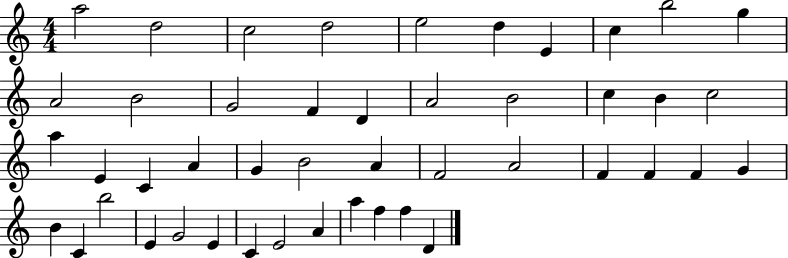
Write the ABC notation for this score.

X:1
T:
M:4/4
L:1/8
K:C
a4 d4 | c4 d4 | e4 d2 E2 | c2 b4 g2 |
A4 B4 | G4 F2 D2 | A4 B4 | c2 B2 c4 |
a2 E2 C2 A2 | G2 B4 A2 | F4 A4 | F2 F2 F2 G2 |
B2 C2 b4 | E2 G4 E2 | C2 E4 A2 | a2 f2 f2 D2 |]